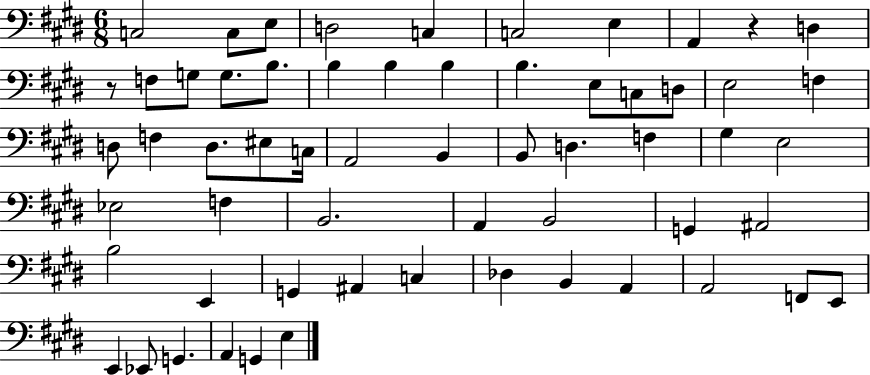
{
  \clef bass
  \numericTimeSignature
  \time 6/8
  \key e \major
  c2 c8 e8 | d2 c4 | c2 e4 | a,4 r4 d4 | \break r8 f8 g8 g8. b8. | b4 b4 b4 | b4. e8 c8 d8 | e2 f4 | \break d8 f4 d8. eis8 c16 | a,2 b,4 | b,8 d4. f4 | gis4 e2 | \break ees2 f4 | b,2. | a,4 b,2 | g,4 ais,2 | \break b2 e,4 | g,4 ais,4 c4 | des4 b,4 a,4 | a,2 f,8 e,8 | \break e,4 ees,8 g,4. | a,4 g,4 e4 | \bar "|."
}